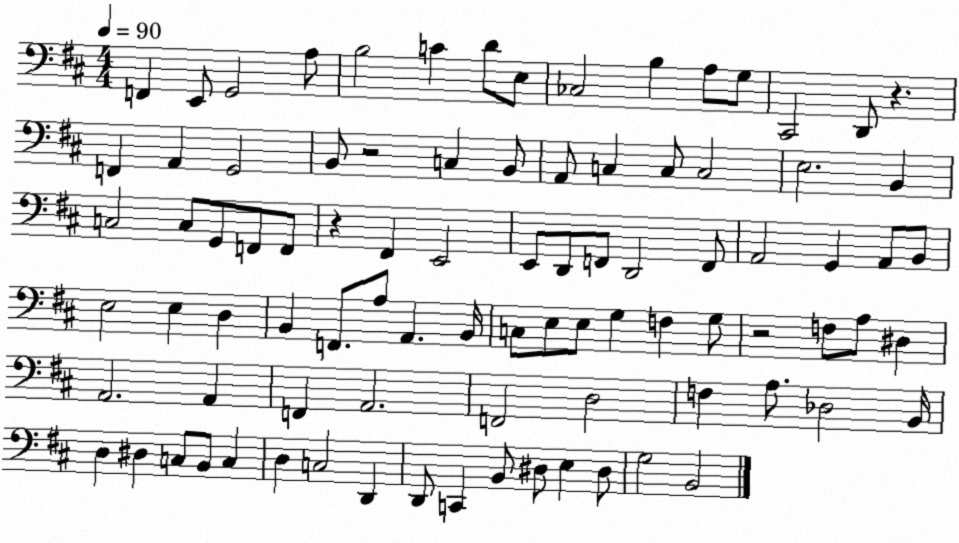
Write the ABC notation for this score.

X:1
T:
M:4/4
L:1/8
Q:1/4=90
K:D clef=bass
=F,,2 E,, G,,4 A, | B,4 =C2 D E, | _C,4 B,2 A, G, | C,,4 D,, z3 |
=F,,2 A,,2 G,,4 | B,, z4 =C,2 B,, | A,, =C,2 =C, =C,4 | E,6 B,,2 |
=C,4 =C, G,, =F,, =F,, | z2 F,,2 E,,4 | E,, D,, =F,, D,,4 =F,, | A,,4 G,,2 A,, B,, |
E,4 E,2 D,2 | B,,2 =F,,3/2 A, A,,3 B,,/2 | =C, E, E, G,2 =F,2 G, | z4 =F, A, ^D,2 |
A,,6 A,,2 | =F,,2 A,,6 | =F,,4 D,4 | =F,2 A,3/2 _D,4 B,,/2 |
D,2 ^D,2 =C, B,, =C,2 | D,2 =C,4 D,,2 | D,, =C,,2 B,, ^D, E,2 ^D, | G,4 B,,4 |]